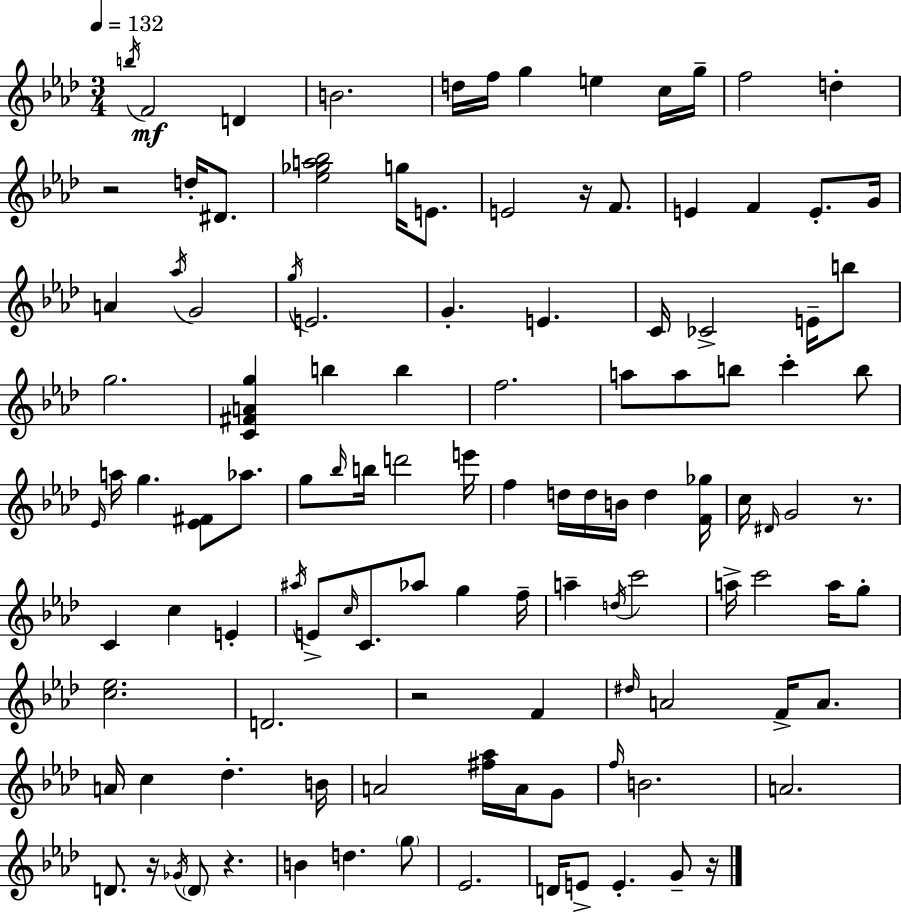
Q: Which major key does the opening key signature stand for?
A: Ab major